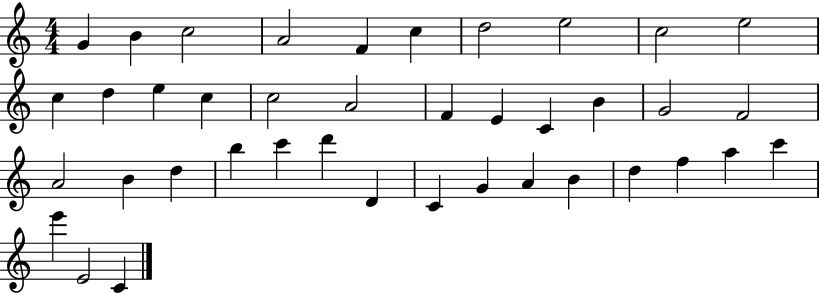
G4/q B4/q C5/h A4/h F4/q C5/q D5/h E5/h C5/h E5/h C5/q D5/q E5/q C5/q C5/h A4/h F4/q E4/q C4/q B4/q G4/h F4/h A4/h B4/q D5/q B5/q C6/q D6/q D4/q C4/q G4/q A4/q B4/q D5/q F5/q A5/q C6/q E6/q E4/h C4/q